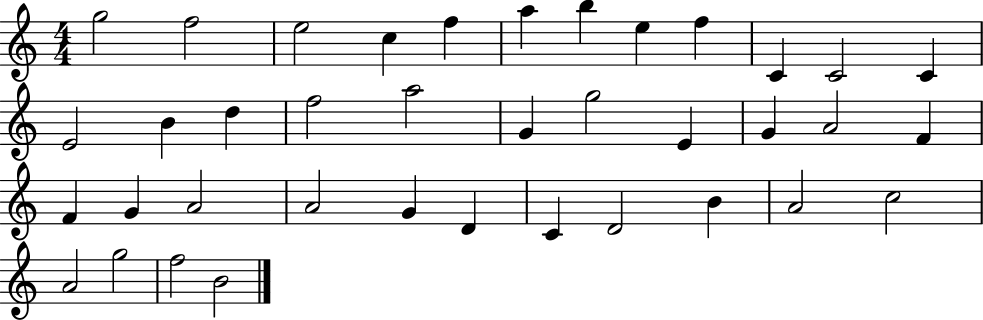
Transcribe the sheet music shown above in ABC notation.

X:1
T:
M:4/4
L:1/8
K:C
g4 f4 | e4 c2 f2 | a2 b2 e2 f2 | C2 C4 C2 |
E4 B2 d2 | f4 a4 | G2 g4 E2 | G2 A4 F2 |
F2 G2 A4 | A4 G2 D2 | C2 D4 B2 | A4 c4 |
A4 g4 | f4 B4 |]